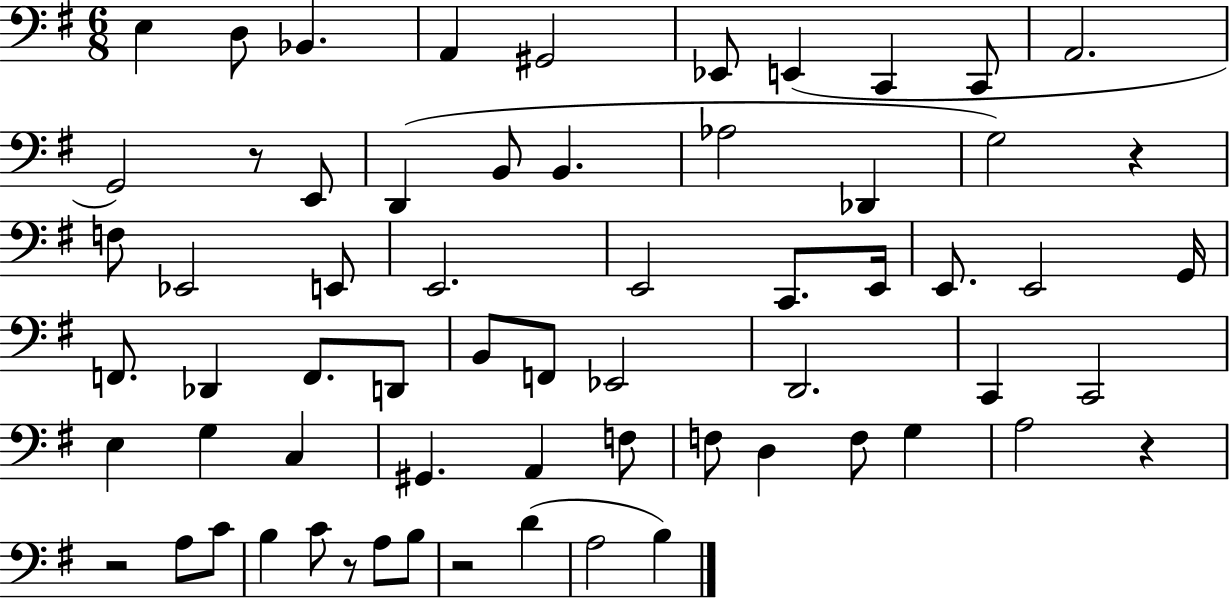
E3/q D3/e Bb2/q. A2/q G#2/h Eb2/e E2/q C2/q C2/e A2/h. G2/h R/e E2/e D2/q B2/e B2/q. Ab3/h Db2/q G3/h R/q F3/e Eb2/h E2/e E2/h. E2/h C2/e. E2/s E2/e. E2/h G2/s F2/e. Db2/q F2/e. D2/e B2/e F2/e Eb2/h D2/h. C2/q C2/h E3/q G3/q C3/q G#2/q. A2/q F3/e F3/e D3/q F3/e G3/q A3/h R/q R/h A3/e C4/e B3/q C4/e R/e A3/e B3/e R/h D4/q A3/h B3/q